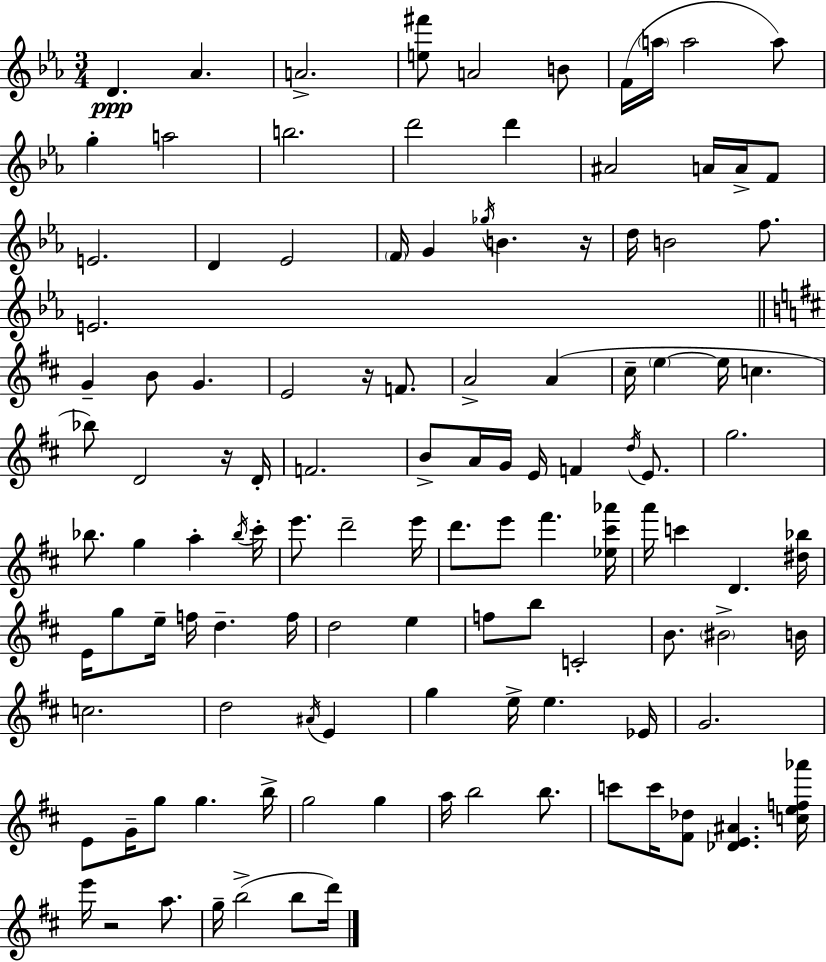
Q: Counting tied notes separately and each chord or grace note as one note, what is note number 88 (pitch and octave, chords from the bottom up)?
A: G5